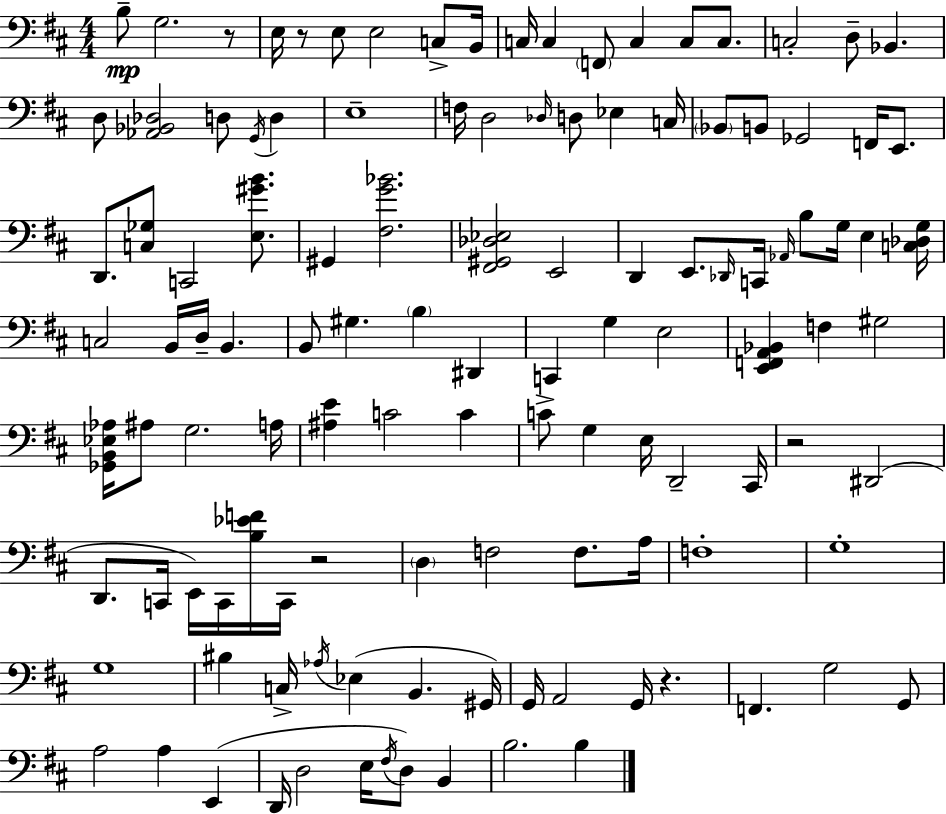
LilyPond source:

{
  \clef bass
  \numericTimeSignature
  \time 4/4
  \key d \major
  b8--\mp g2. r8 | e16 r8 e8 e2 c8-> b,16 | c16 c4 \parenthesize f,8 c4 c8 c8. | c2-. d8-- bes,4. | \break d8 <aes, bes, des>2 d8 \acciaccatura { g,16 } d4 | e1-- | f16 d2 \grace { des16 } d8 ees4 c16 | \parenthesize bes,8 b,8 ges,2 f,16 e,8. | \break d,8. <c ges>8 c,2 <e gis' b'>8. | gis,4 <fis g' bes'>2. | <fis, gis, des ees>2 e,2 | d,4 e,8. \grace { des,16 } c,16 \grace { aes,16 } b8 g16 e4 <c des g>16 | \break c2 b,16 d16-- b,4. | b,8 gis4. \parenthesize b4 dis,4 | c,4 g4 e2 | <e, f, a, bes,>4 f4 gis2 | \break <ges, b, ees aes>16 ais8 g2. a16 | <ais e'>4 c'2 c'4 | c'8-> g4 e16 d,2-- cis,16 | r2 dis,2( | \break d,8. c,16 e,16) c,16 <b ees' f'>16 c,16 r2 | \parenthesize d4 f2 f8. a16 | f1-. | g1-. | \break g1 | bis4 c16-> \acciaccatura { aes16 }( ees4 b,4. gis,16) | g,16 a,2 g,16 r4. | f,4. g2 g,8 | \break a2 a4 e,4( | d,16 d2 e16 \acciaccatura { fis16 } d8) b,4 | b2. b4 | \bar "|."
}